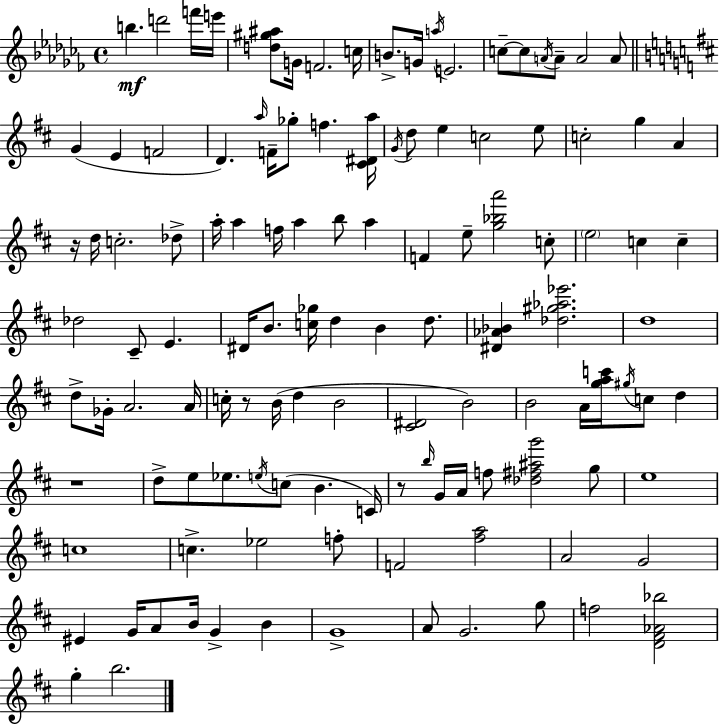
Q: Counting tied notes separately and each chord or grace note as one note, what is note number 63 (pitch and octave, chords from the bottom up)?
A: D5